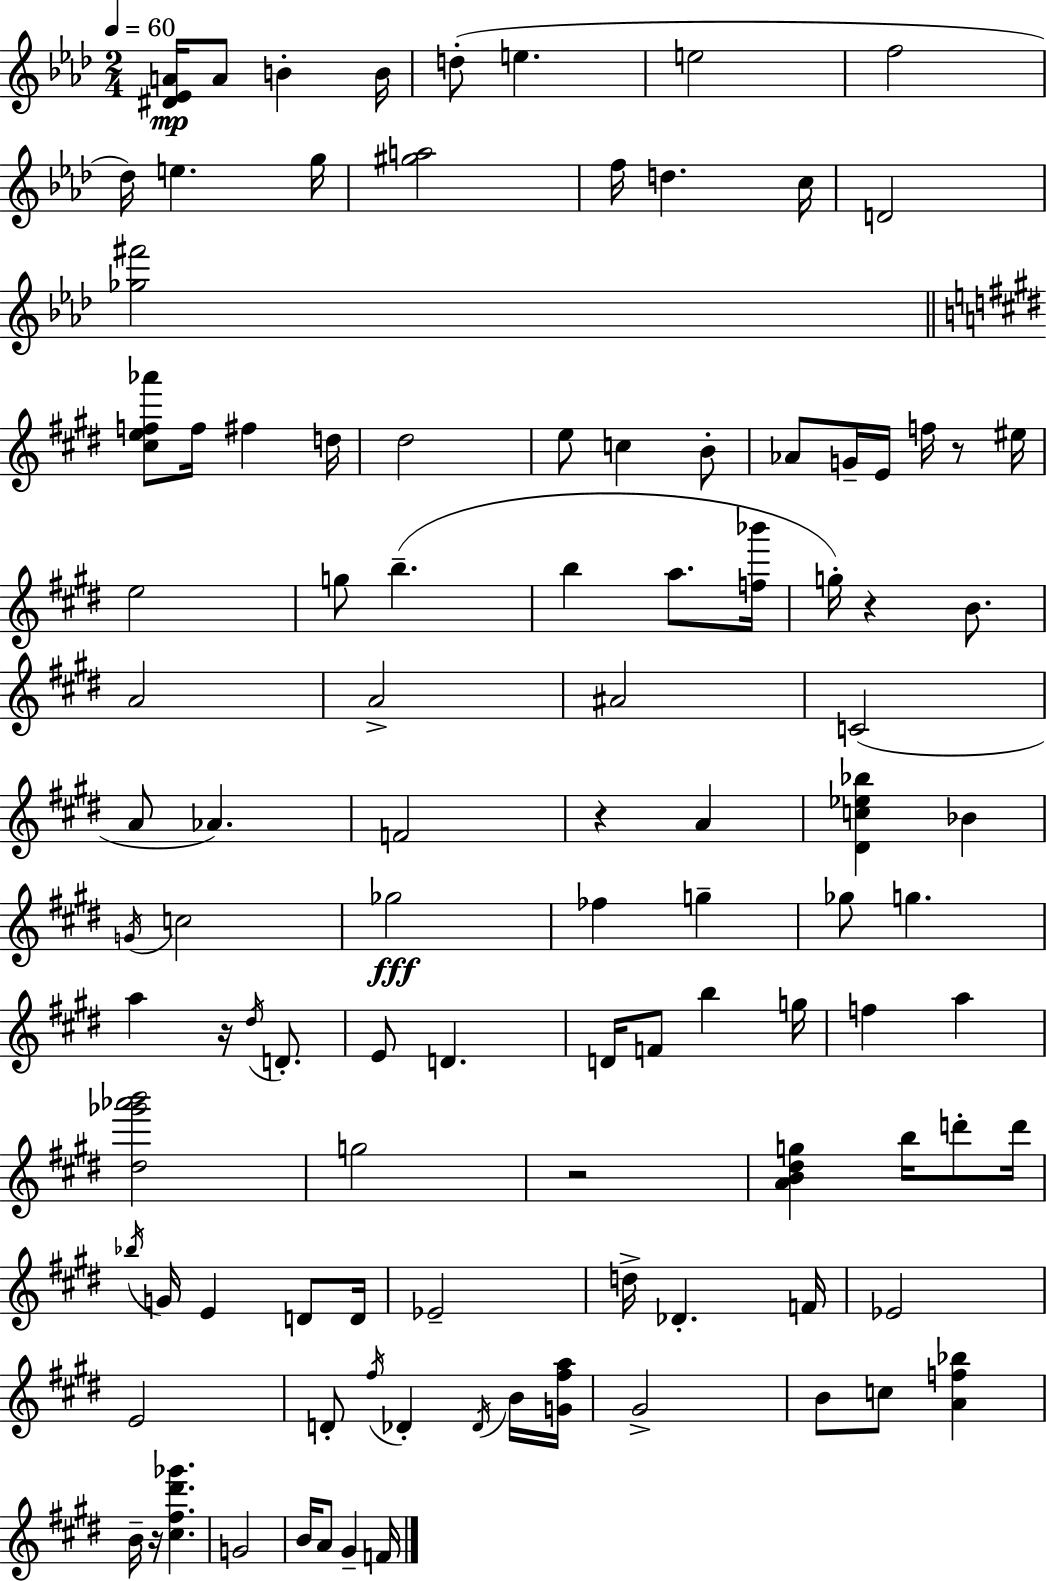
[D#4,Eb4,A4]/s A4/e B4/q B4/s D5/e E5/q. E5/h F5/h Db5/s E5/q. G5/s [G#5,A5]/h F5/s D5/q. C5/s D4/h [Gb5,F#6]/h [C#5,E5,F5,Ab6]/e F5/s F#5/q D5/s D#5/h E5/e C5/q B4/e Ab4/e G4/s E4/s F5/s R/e E#5/s E5/h G5/e B5/q. B5/q A5/e. [F5,Bb6]/s G5/s R/q B4/e. A4/h A4/h A#4/h C4/h A4/e Ab4/q. F4/h R/q A4/q [D#4,C5,Eb5,Bb5]/q Bb4/q {G4/s} C5/h Gb5/h Fb5/q G5/q Gb5/e G5/q. A5/q R/s {D#5/s} D4/e. E4/e D4/q. D4/s F4/e B5/q G5/s F5/q A5/q [D#5,Gb6,Ab6,B6]/h G5/h R/h [A4,B4,D#5,G5]/q B5/s D6/e D6/s {Bb5/s} G4/s E4/q D4/e D4/s Eb4/h D5/s Db4/q. F4/s Eb4/h E4/h D4/e {F#5/s} Db4/q {Db4/s} B4/s [G4,F#5,A5]/s G#4/h B4/e C5/e [A4,F5,Bb5]/q B4/s R/s [C#5,F#5,D#6,Gb6]/q. G4/h B4/s A4/e G#4/q F4/s